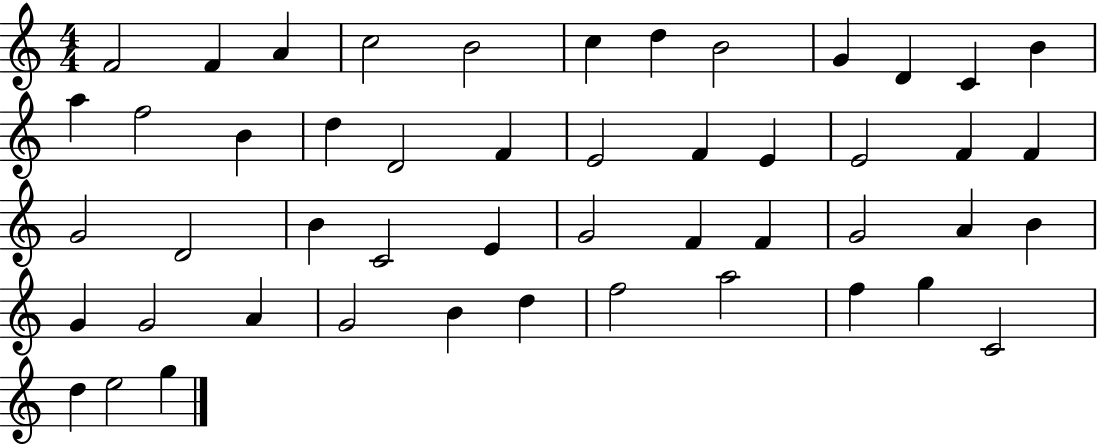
X:1
T:
M:4/4
L:1/8
K:C
F4 F2 A2 | c4 B4 | c2 d2 B4 | G2 D2 C2 B2 |
a2 f4 B2 | d2 D4 F2 | E4 F2 E2 | E4 F2 F2 |
G4 D4 | B2 C4 E2 | G4 F2 F2 | G4 A2 B2 |
G2 G4 A2 | G4 B2 d2 | f4 a4 | f2 g2 C4 |
d2 e4 g2 |]